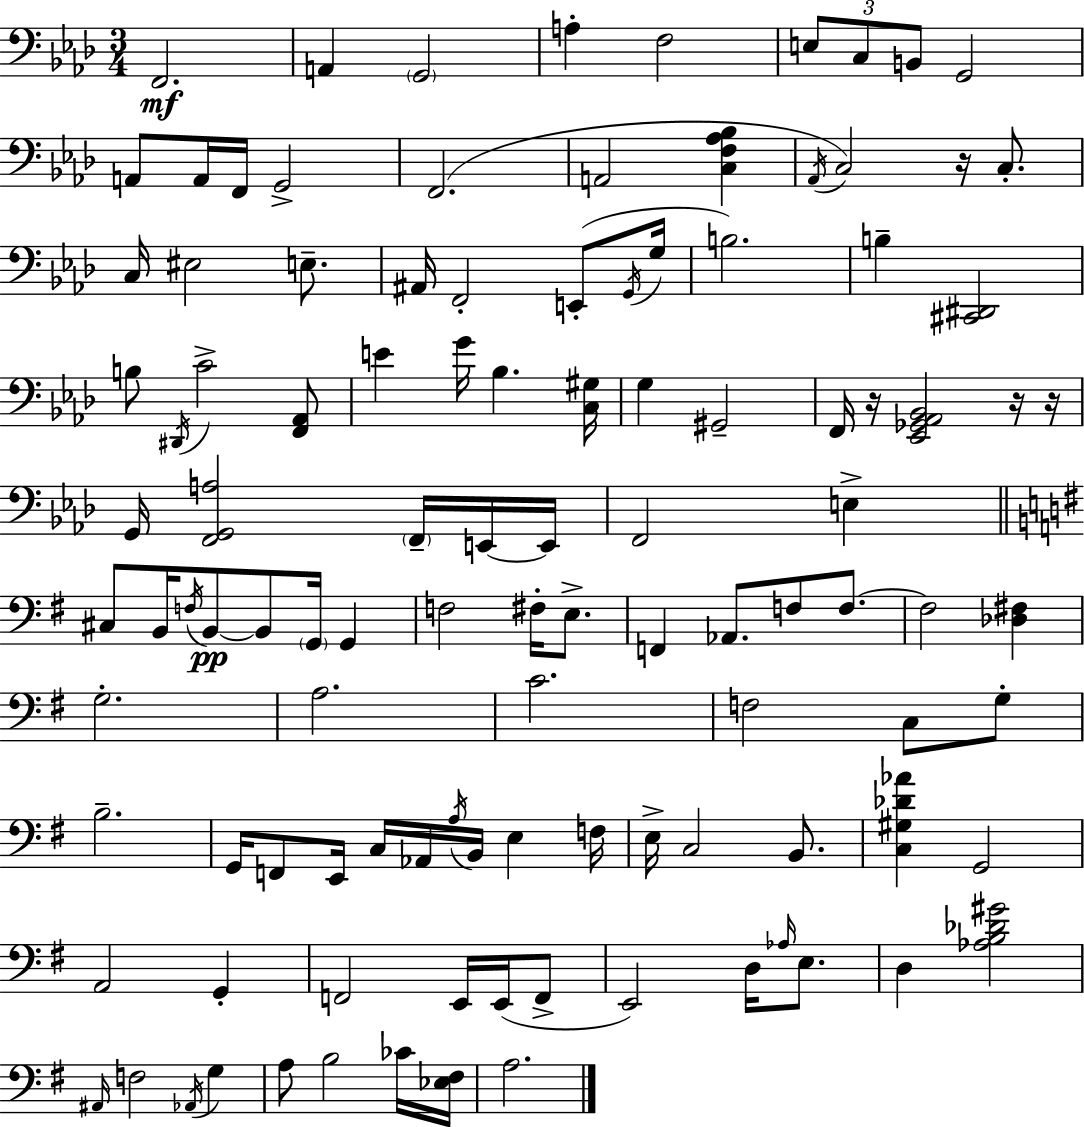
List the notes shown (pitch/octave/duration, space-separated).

F2/h. A2/q G2/h A3/q F3/h 3(E3/e C3/e B2/e) G2/h A2/e A2/s F2/s G2/h F2/h. A2/h [C3,F3,Ab3,Bb3]/q {Ab2/s} C3/h R/s C3/e. C3/s E#3/h E3/e. A#2/s F2/h E2/e {G2/s} G3/s B3/h. B3/q [C#2,D#2]/h B3/e {D#2/s} C4/h [F2,Ab2]/e E4/q G4/s Bb3/q. [C3,G#3]/s G3/q G#2/h F2/s R/s [Eb2,Gb2,Ab2,Bb2]/h R/s R/s G2/s [F2,G2,A3]/h F2/s E2/s E2/s F2/h E3/q C#3/e B2/s {F3/s} B2/e B2/e G2/s G2/q F3/h F#3/s E3/e. F2/q Ab2/e. F3/e F3/e. F3/h [Db3,F#3]/q G3/h. A3/h. C4/h. F3/h C3/e G3/e B3/h. G2/s F2/e E2/s C3/s Ab2/s {A3/s} B2/s E3/q F3/s E3/s C3/h B2/e. [C3,G#3,Db4,Ab4]/q G2/h A2/h G2/q F2/h E2/s E2/s F2/e E2/h D3/s {Ab3/s} E3/e. D3/q [Ab3,B3,Db4,G#4]/h {A#2/s} F3/h {Ab2/s} G3/q A3/e B3/h Cb4/s [Eb3,F#3]/s A3/h.